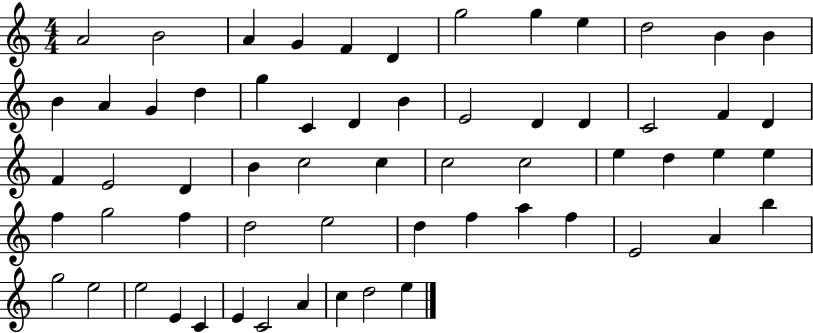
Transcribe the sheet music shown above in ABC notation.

X:1
T:
M:4/4
L:1/8
K:C
A4 B4 | A2 G2 F2 D2 | g4 g2 e2 | d4 B2 B2 |
B2 A2 G2 d2 | g2 C2 D2 B2 | E4 D2 D2 | C4 F2 D2 |
F2 E4 D2 | B2 c4 c2 | c4 c4 | e2 d2 e2 e2 |
f2 g4 f2 | d4 e4 | d2 f2 a2 f2 | E4 A2 b2 |
g4 e4 | e4 E2 C2 | E2 C4 A2 | c2 d4 e2 |]